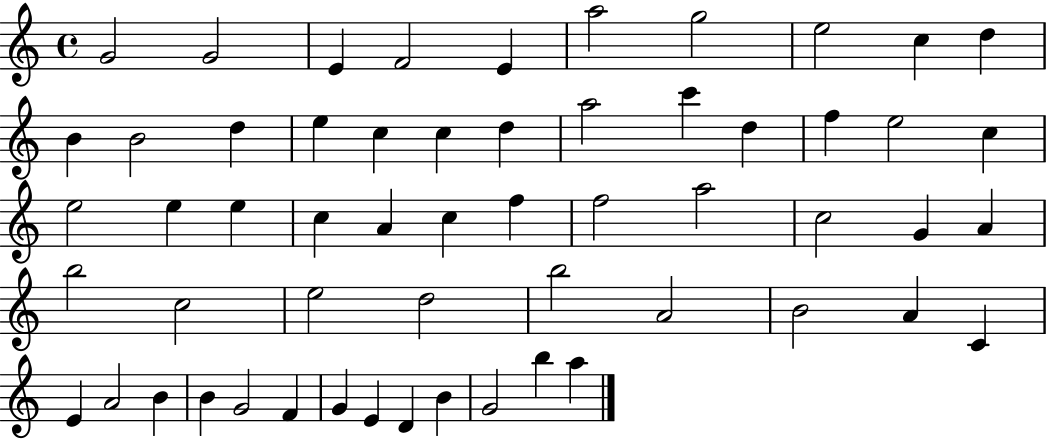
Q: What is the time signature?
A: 4/4